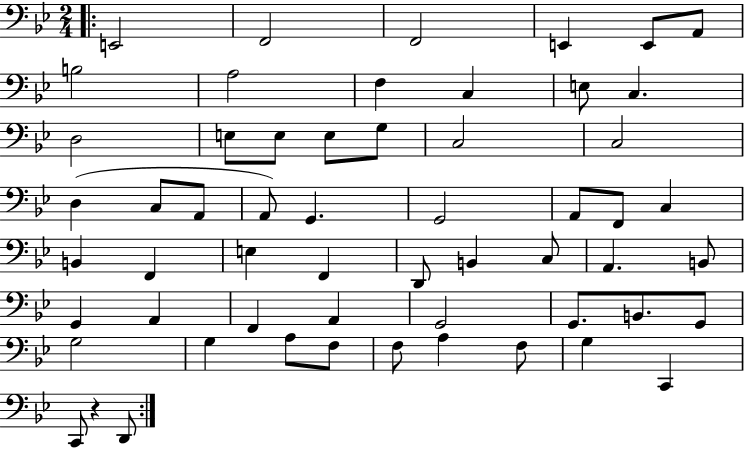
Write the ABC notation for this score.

X:1
T:
M:2/4
L:1/8
K:Bb clef=bass
|: =E,,4 | F,,4 | F,,4 | =E,,2 =E,, A,, |
=B,4 | A,4 | F,2 C,2 | =E, C,3 |
D,4 | =E, =E, =E, G, | C,4 | C,4 |
(D,2 C, A,, | A,,) G,,3 | G,,4 | A,, F,, C,2 |
=B,,2 F,,2 | =E,2 F,,2 | D,, =B,,2 C, | A,,3 =B,, |
G,,2 A,,2 | F,,2 A,,2 | G,,4 | G,,3/2 =B,,3/2 G,, |
G,4 | G,2 A, F, | F, A,2 F, | G,2 C,,2 |
C,, z2 D,, :|